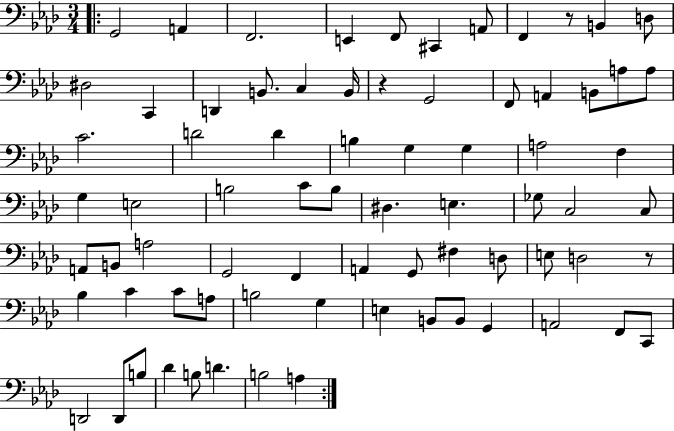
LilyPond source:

{
  \clef bass
  \numericTimeSignature
  \time 3/4
  \key aes \major
  \repeat volta 2 { \bar ".|:" g,2 a,4 | f,2. | e,4 f,8 cis,4 a,8 | f,4 r8 b,4 d8 | \break dis2 c,4 | d,4 b,8. c4 b,16 | r4 g,2 | f,8 a,4 b,8 a8 a8 | \break c'2. | d'2 d'4 | b4 g4 g4 | a2 f4 | \break g4 e2 | b2 c'8 b8 | dis4. e4. | ges8 c2 c8 | \break a,8 b,8 a2 | g,2 f,4 | a,4 g,8 fis4 d8 | e8 d2 r8 | \break bes4 c'4 c'8 a8 | b2 g4 | e4 b,8 b,8 g,4 | a,2 f,8 c,8 | \break d,2 d,8 b8 | des'4 b8 d'4. | b2 a4 | }
}